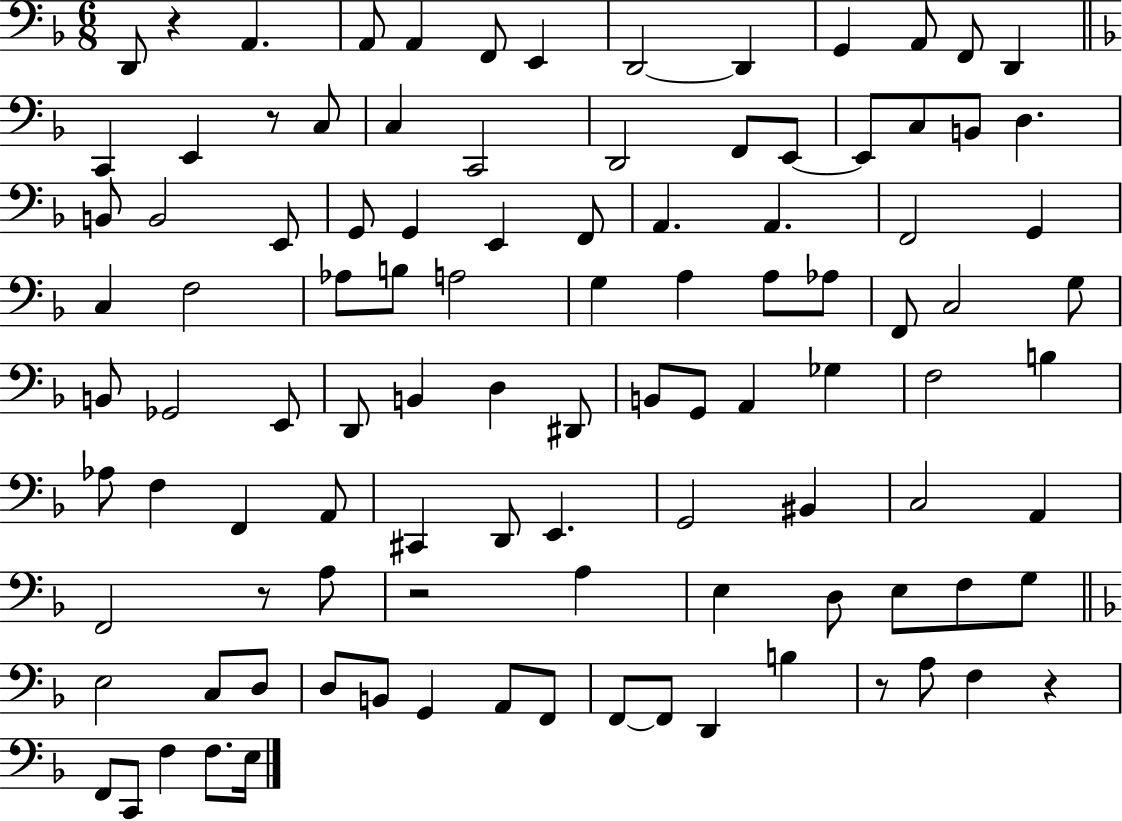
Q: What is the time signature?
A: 6/8